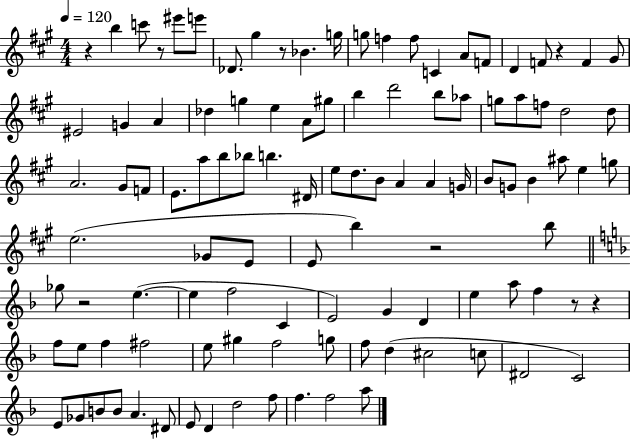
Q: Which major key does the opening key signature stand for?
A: A major